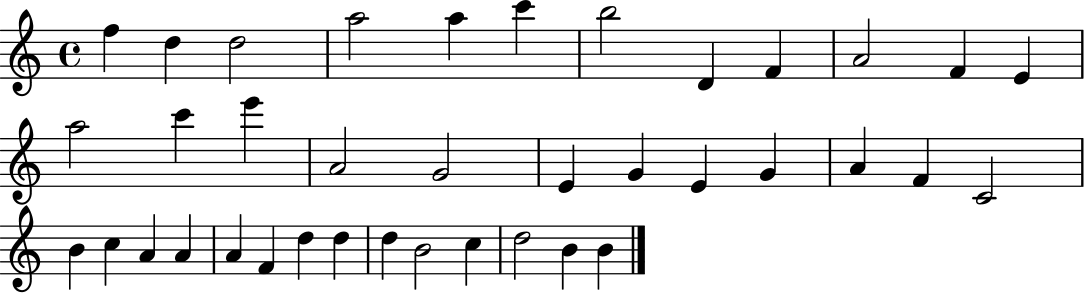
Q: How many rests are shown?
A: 0